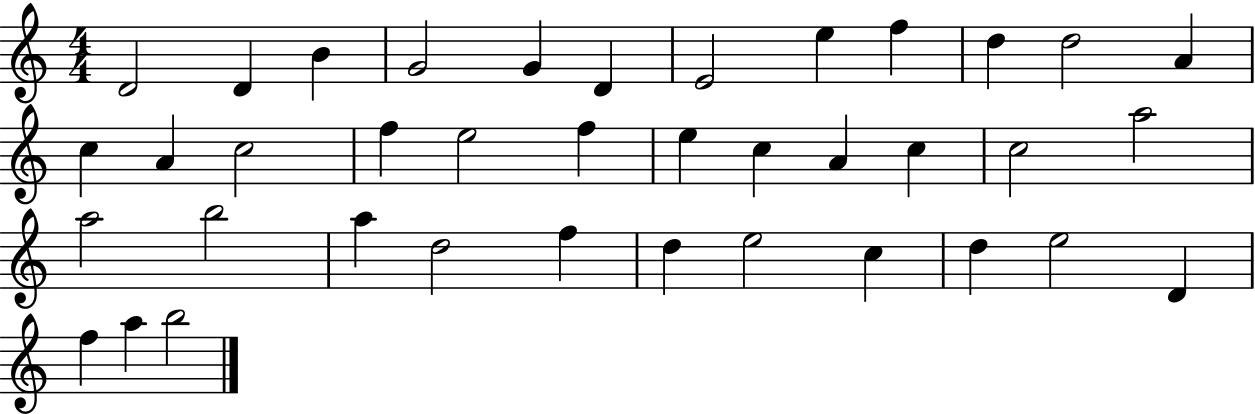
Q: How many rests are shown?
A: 0